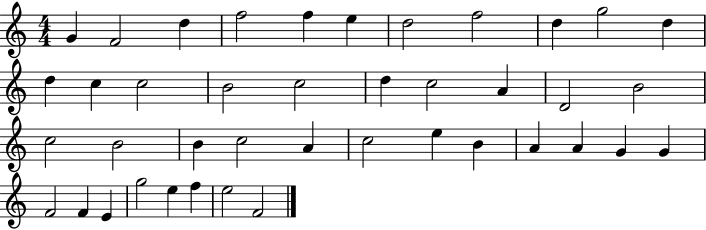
{
  \clef treble
  \numericTimeSignature
  \time 4/4
  \key c \major
  g'4 f'2 d''4 | f''2 f''4 e''4 | d''2 f''2 | d''4 g''2 d''4 | \break d''4 c''4 c''2 | b'2 c''2 | d''4 c''2 a'4 | d'2 b'2 | \break c''2 b'2 | b'4 c''2 a'4 | c''2 e''4 b'4 | a'4 a'4 g'4 g'4 | \break f'2 f'4 e'4 | g''2 e''4 f''4 | e''2 f'2 | \bar "|."
}